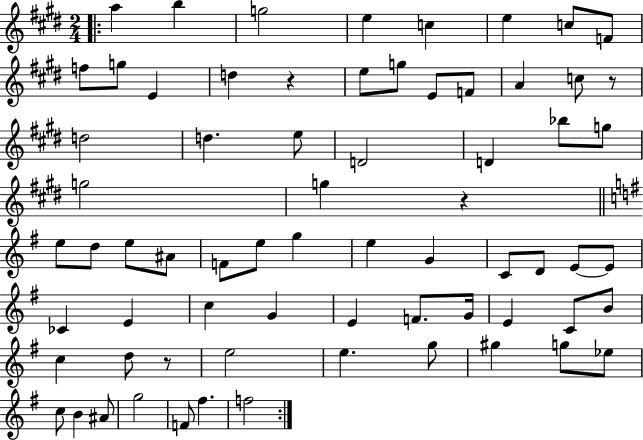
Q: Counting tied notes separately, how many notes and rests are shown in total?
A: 69